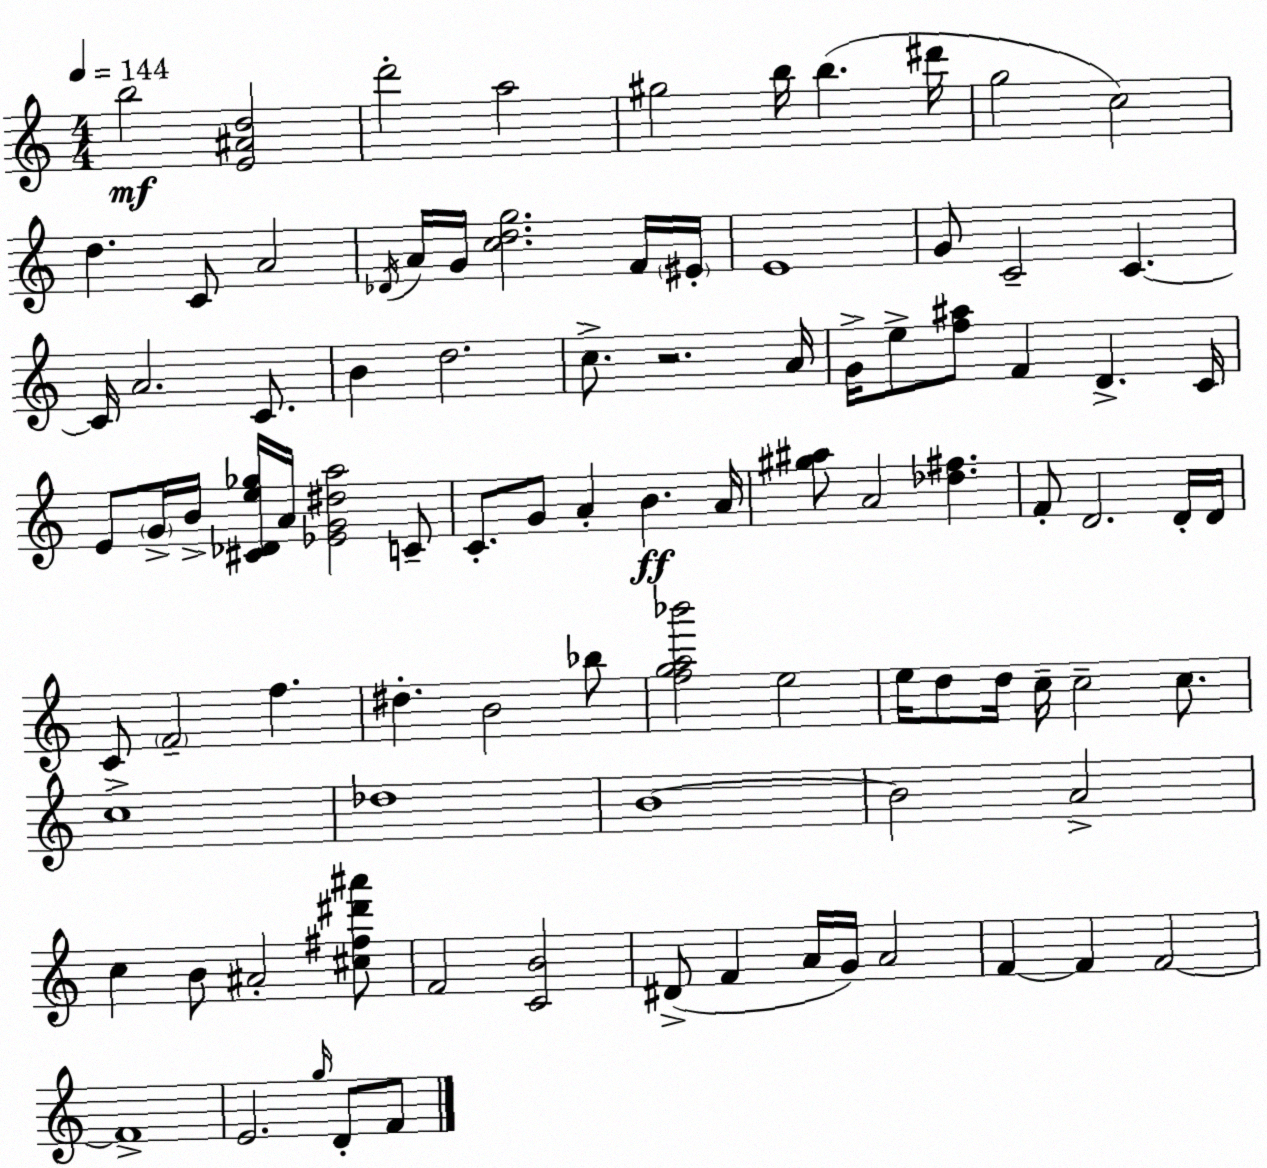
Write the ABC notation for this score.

X:1
T:
M:4/4
L:1/8
Q:1/4=144
K:Am
!mf!b4 [E^Ad]4 | .d'4 a4 | ^g4 b/2 (b3 ^d'/2 | g4 c4) |
d3 C A4 | {/_D/2} A/2 G/2 [c=dg]6 F/2 .^E/2 | E8 | G !tenuto!C4 C3- |
C/2 A6 C3/2 | B2 d6 | !accent!c3/2 z6 A/2 | !accent!G/2 !accent!e [f^a] F2 !accent!D3 C/2 |
E !accent!G/2 !accent!B/2 [^C_De_g]/2 A/2 [_E=G^da]4 !tenuto!=C | .C3/2 G .A2 !ff!B3 A/2 | [^g^a] =A4 [_d^f]3 | .F D6 .D/2 D/2 |
C !tenuto!F4 f3 | .^d3 B4 _b | [fga_b']4 e4 | e/2 d d/2 !tenuto!c/2 !tenuto!c4 c3/2 |
!accent!c8 | _d8 | B8- | B4 !accent!A4 |
c2 B .^A4 [^c^f^d'^a'] | F4 [CB]4 | (!accent!^D F2 A/2 G/2) A4 | F2- F2 F4- |
!accent!F8 | E6 {g/2} .D F |]